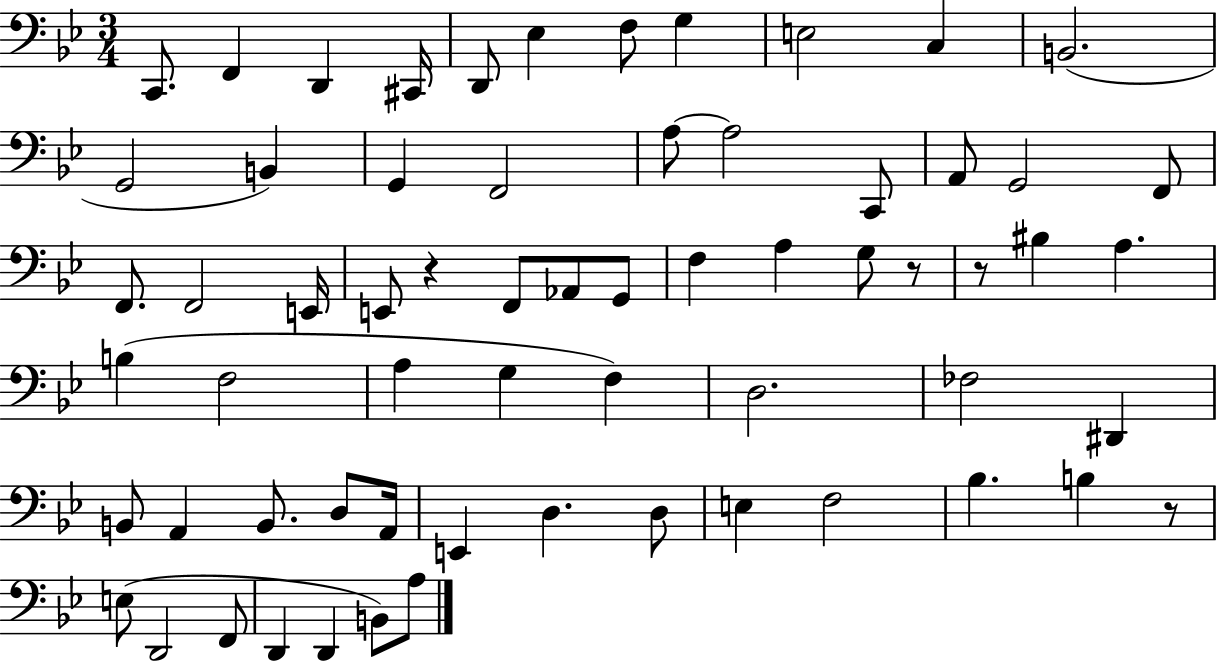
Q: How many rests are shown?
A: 4